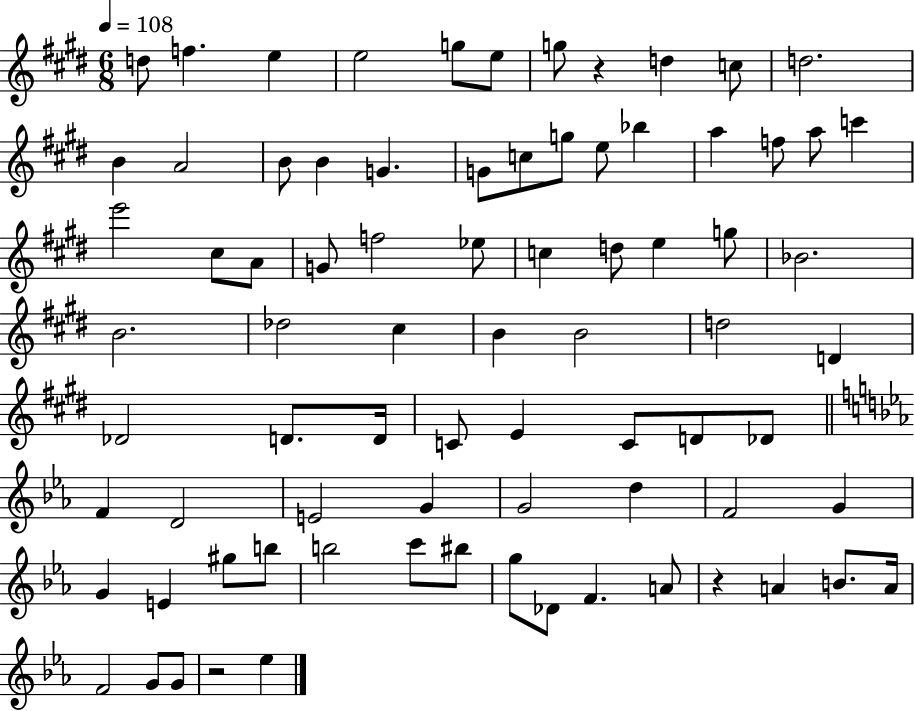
D5/e F5/q. E5/q E5/h G5/e E5/e G5/e R/q D5/q C5/e D5/h. B4/q A4/h B4/e B4/q G4/q. G4/e C5/e G5/e E5/e Bb5/q A5/q F5/e A5/e C6/q E6/h C#5/e A4/e G4/e F5/h Eb5/e C5/q D5/e E5/q G5/e Bb4/h. B4/h. Db5/h C#5/q B4/q B4/h D5/h D4/q Db4/h D4/e. D4/s C4/e E4/q C4/e D4/e Db4/e F4/q D4/h E4/h G4/q G4/h D5/q F4/h G4/q G4/q E4/q G#5/e B5/e B5/h C6/e B#5/e G5/e Db4/e F4/q. A4/e R/q A4/q B4/e. A4/s F4/h G4/e G4/e R/h Eb5/q